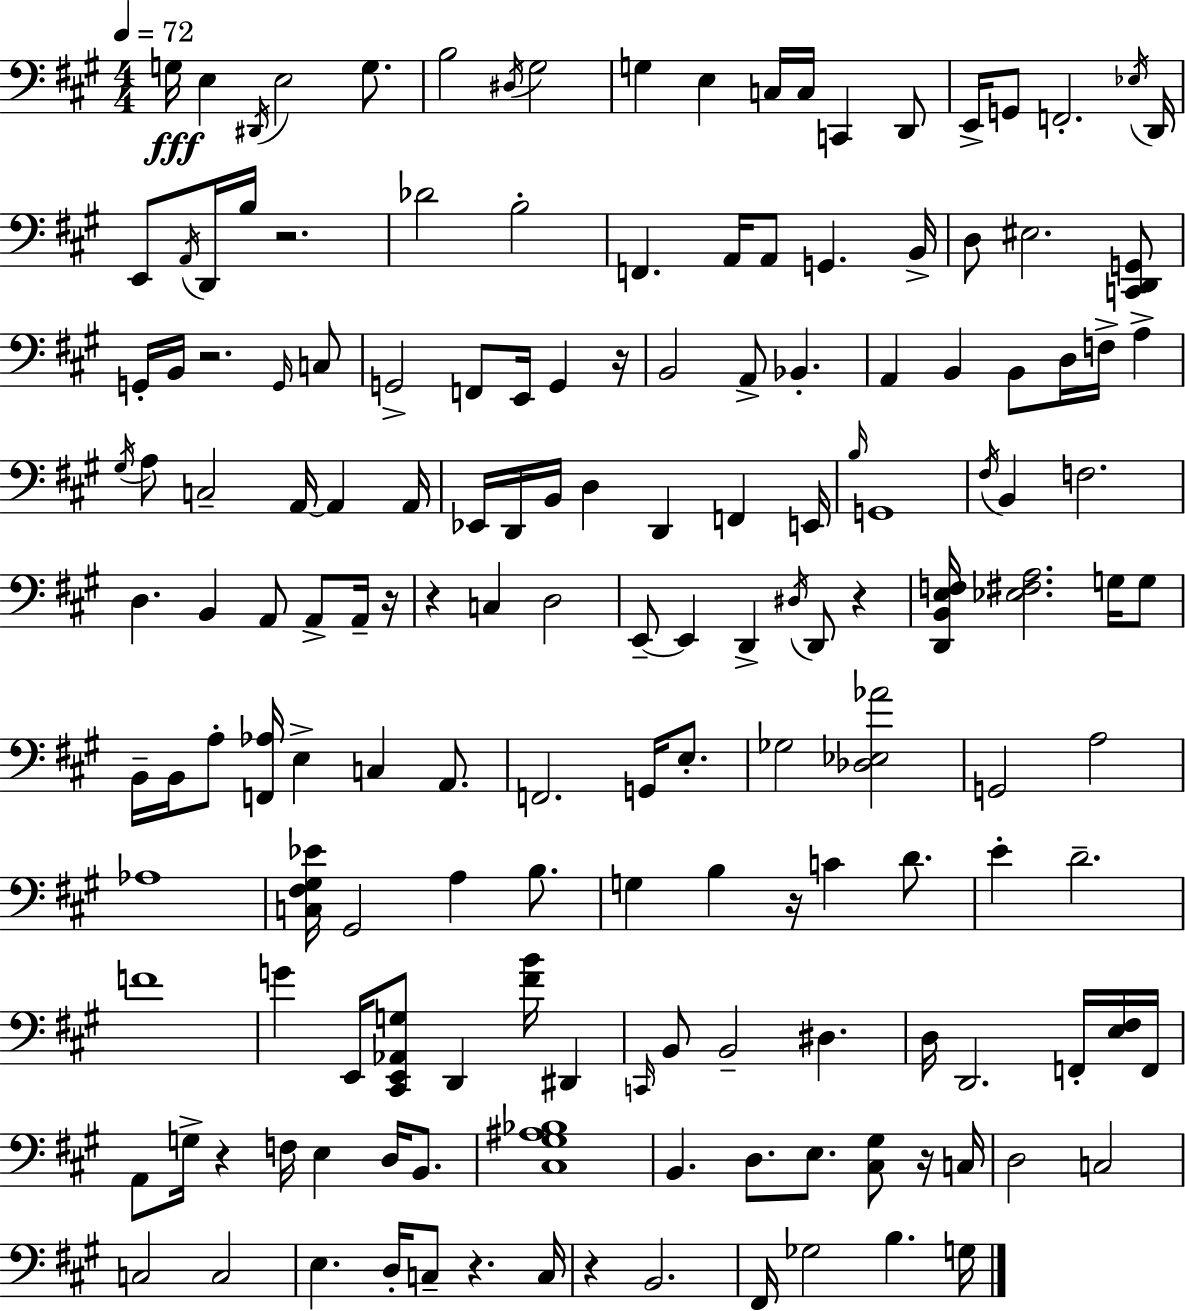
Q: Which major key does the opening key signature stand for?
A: A major